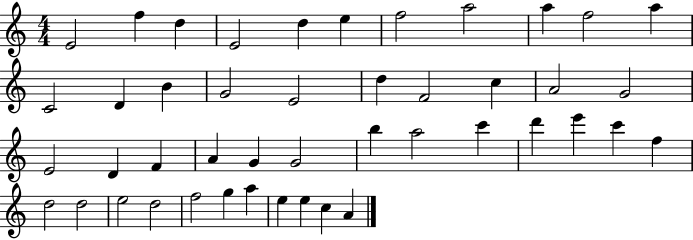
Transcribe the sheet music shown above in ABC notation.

X:1
T:
M:4/4
L:1/8
K:C
E4 f2 d2 | E4 d2 e2 | f4 a4 | a2 f4 a2 |
C4 D2 B2 | G4 E4 | d2 F4 c2 | A4 G4 |
E4 D2 F2 | A2 G2 G4 | b2 a4 c'2 | d'2 e'2 c'2 f2 |
d4 d4 | e4 d4 | f4 g2 a2 | e2 e2 c2 A2 |]